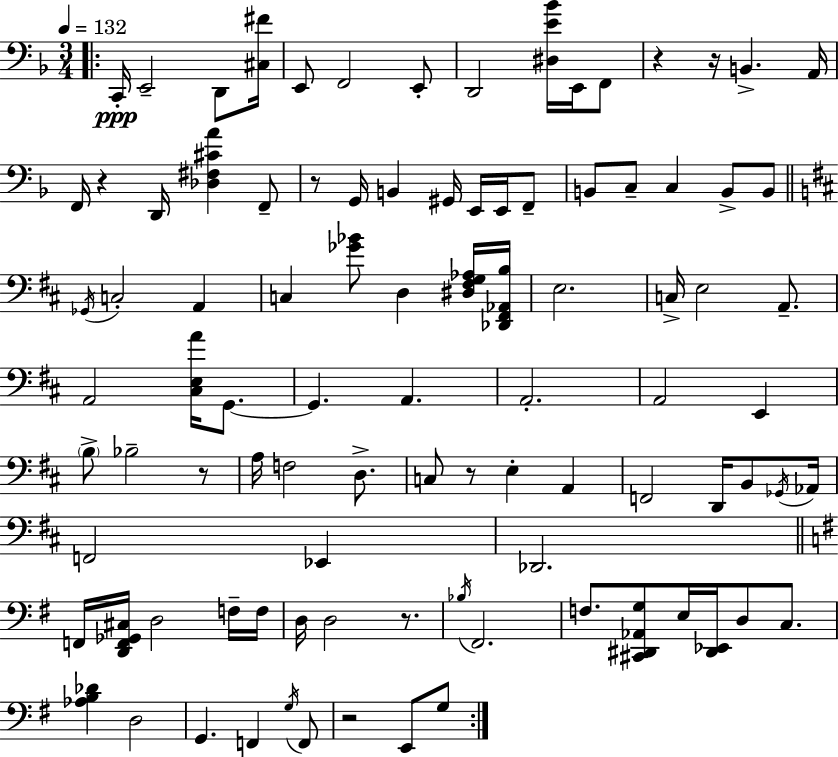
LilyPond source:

{
  \clef bass
  \numericTimeSignature
  \time 3/4
  \key d \minor
  \tempo 4 = 132
  \repeat volta 2 { \bar ".|:" c,16-.\ppp e,2-- d,8 <cis fis'>16 | e,8 f,2 e,8-. | d,2 <dis e' bes'>16 e,16 f,8 | r4 r16 b,4.-> a,16 | \break f,16 r4 d,16 <des fis cis' a'>4 f,8-- | r8 g,16 b,4 gis,16 e,16 e,16 f,8-- | b,8 c8-- c4 b,8-> b,8 | \bar "||" \break \key b \minor \acciaccatura { ges,16 } c2-. a,4 | c4 <ges' bes'>8 d4 <dis fis g aes>16 <des, fis, aes, b>16 | e2. | c16-> e2 a,8.-- | \break a,2 <cis e a'>16 g,8.~ | g,4. a,4. | a,2.-. | a,2 e,4 | \break \parenthesize b8-> bes2-- r8 | a16 f2 d8.-> | c8 r8 e4-. a,4 | f,2 d,16 b,8 \acciaccatura { ges,16 } aes,16 | \break f,2 ees,4 | des,2. | \bar "||" \break \key e \minor f,16 <d, f, ges, cis>16 d2 f16-- f16 | d16 d2 r8. | \acciaccatura { bes16 } fis,2. | f8. <cis, dis, aes, g>8 e16 <dis, ees,>16 d8 c8. | \break <aes b des'>4 d2 | g,4. f,4 \acciaccatura { g16 } f,8 | r2 e,8 g8 | }
}